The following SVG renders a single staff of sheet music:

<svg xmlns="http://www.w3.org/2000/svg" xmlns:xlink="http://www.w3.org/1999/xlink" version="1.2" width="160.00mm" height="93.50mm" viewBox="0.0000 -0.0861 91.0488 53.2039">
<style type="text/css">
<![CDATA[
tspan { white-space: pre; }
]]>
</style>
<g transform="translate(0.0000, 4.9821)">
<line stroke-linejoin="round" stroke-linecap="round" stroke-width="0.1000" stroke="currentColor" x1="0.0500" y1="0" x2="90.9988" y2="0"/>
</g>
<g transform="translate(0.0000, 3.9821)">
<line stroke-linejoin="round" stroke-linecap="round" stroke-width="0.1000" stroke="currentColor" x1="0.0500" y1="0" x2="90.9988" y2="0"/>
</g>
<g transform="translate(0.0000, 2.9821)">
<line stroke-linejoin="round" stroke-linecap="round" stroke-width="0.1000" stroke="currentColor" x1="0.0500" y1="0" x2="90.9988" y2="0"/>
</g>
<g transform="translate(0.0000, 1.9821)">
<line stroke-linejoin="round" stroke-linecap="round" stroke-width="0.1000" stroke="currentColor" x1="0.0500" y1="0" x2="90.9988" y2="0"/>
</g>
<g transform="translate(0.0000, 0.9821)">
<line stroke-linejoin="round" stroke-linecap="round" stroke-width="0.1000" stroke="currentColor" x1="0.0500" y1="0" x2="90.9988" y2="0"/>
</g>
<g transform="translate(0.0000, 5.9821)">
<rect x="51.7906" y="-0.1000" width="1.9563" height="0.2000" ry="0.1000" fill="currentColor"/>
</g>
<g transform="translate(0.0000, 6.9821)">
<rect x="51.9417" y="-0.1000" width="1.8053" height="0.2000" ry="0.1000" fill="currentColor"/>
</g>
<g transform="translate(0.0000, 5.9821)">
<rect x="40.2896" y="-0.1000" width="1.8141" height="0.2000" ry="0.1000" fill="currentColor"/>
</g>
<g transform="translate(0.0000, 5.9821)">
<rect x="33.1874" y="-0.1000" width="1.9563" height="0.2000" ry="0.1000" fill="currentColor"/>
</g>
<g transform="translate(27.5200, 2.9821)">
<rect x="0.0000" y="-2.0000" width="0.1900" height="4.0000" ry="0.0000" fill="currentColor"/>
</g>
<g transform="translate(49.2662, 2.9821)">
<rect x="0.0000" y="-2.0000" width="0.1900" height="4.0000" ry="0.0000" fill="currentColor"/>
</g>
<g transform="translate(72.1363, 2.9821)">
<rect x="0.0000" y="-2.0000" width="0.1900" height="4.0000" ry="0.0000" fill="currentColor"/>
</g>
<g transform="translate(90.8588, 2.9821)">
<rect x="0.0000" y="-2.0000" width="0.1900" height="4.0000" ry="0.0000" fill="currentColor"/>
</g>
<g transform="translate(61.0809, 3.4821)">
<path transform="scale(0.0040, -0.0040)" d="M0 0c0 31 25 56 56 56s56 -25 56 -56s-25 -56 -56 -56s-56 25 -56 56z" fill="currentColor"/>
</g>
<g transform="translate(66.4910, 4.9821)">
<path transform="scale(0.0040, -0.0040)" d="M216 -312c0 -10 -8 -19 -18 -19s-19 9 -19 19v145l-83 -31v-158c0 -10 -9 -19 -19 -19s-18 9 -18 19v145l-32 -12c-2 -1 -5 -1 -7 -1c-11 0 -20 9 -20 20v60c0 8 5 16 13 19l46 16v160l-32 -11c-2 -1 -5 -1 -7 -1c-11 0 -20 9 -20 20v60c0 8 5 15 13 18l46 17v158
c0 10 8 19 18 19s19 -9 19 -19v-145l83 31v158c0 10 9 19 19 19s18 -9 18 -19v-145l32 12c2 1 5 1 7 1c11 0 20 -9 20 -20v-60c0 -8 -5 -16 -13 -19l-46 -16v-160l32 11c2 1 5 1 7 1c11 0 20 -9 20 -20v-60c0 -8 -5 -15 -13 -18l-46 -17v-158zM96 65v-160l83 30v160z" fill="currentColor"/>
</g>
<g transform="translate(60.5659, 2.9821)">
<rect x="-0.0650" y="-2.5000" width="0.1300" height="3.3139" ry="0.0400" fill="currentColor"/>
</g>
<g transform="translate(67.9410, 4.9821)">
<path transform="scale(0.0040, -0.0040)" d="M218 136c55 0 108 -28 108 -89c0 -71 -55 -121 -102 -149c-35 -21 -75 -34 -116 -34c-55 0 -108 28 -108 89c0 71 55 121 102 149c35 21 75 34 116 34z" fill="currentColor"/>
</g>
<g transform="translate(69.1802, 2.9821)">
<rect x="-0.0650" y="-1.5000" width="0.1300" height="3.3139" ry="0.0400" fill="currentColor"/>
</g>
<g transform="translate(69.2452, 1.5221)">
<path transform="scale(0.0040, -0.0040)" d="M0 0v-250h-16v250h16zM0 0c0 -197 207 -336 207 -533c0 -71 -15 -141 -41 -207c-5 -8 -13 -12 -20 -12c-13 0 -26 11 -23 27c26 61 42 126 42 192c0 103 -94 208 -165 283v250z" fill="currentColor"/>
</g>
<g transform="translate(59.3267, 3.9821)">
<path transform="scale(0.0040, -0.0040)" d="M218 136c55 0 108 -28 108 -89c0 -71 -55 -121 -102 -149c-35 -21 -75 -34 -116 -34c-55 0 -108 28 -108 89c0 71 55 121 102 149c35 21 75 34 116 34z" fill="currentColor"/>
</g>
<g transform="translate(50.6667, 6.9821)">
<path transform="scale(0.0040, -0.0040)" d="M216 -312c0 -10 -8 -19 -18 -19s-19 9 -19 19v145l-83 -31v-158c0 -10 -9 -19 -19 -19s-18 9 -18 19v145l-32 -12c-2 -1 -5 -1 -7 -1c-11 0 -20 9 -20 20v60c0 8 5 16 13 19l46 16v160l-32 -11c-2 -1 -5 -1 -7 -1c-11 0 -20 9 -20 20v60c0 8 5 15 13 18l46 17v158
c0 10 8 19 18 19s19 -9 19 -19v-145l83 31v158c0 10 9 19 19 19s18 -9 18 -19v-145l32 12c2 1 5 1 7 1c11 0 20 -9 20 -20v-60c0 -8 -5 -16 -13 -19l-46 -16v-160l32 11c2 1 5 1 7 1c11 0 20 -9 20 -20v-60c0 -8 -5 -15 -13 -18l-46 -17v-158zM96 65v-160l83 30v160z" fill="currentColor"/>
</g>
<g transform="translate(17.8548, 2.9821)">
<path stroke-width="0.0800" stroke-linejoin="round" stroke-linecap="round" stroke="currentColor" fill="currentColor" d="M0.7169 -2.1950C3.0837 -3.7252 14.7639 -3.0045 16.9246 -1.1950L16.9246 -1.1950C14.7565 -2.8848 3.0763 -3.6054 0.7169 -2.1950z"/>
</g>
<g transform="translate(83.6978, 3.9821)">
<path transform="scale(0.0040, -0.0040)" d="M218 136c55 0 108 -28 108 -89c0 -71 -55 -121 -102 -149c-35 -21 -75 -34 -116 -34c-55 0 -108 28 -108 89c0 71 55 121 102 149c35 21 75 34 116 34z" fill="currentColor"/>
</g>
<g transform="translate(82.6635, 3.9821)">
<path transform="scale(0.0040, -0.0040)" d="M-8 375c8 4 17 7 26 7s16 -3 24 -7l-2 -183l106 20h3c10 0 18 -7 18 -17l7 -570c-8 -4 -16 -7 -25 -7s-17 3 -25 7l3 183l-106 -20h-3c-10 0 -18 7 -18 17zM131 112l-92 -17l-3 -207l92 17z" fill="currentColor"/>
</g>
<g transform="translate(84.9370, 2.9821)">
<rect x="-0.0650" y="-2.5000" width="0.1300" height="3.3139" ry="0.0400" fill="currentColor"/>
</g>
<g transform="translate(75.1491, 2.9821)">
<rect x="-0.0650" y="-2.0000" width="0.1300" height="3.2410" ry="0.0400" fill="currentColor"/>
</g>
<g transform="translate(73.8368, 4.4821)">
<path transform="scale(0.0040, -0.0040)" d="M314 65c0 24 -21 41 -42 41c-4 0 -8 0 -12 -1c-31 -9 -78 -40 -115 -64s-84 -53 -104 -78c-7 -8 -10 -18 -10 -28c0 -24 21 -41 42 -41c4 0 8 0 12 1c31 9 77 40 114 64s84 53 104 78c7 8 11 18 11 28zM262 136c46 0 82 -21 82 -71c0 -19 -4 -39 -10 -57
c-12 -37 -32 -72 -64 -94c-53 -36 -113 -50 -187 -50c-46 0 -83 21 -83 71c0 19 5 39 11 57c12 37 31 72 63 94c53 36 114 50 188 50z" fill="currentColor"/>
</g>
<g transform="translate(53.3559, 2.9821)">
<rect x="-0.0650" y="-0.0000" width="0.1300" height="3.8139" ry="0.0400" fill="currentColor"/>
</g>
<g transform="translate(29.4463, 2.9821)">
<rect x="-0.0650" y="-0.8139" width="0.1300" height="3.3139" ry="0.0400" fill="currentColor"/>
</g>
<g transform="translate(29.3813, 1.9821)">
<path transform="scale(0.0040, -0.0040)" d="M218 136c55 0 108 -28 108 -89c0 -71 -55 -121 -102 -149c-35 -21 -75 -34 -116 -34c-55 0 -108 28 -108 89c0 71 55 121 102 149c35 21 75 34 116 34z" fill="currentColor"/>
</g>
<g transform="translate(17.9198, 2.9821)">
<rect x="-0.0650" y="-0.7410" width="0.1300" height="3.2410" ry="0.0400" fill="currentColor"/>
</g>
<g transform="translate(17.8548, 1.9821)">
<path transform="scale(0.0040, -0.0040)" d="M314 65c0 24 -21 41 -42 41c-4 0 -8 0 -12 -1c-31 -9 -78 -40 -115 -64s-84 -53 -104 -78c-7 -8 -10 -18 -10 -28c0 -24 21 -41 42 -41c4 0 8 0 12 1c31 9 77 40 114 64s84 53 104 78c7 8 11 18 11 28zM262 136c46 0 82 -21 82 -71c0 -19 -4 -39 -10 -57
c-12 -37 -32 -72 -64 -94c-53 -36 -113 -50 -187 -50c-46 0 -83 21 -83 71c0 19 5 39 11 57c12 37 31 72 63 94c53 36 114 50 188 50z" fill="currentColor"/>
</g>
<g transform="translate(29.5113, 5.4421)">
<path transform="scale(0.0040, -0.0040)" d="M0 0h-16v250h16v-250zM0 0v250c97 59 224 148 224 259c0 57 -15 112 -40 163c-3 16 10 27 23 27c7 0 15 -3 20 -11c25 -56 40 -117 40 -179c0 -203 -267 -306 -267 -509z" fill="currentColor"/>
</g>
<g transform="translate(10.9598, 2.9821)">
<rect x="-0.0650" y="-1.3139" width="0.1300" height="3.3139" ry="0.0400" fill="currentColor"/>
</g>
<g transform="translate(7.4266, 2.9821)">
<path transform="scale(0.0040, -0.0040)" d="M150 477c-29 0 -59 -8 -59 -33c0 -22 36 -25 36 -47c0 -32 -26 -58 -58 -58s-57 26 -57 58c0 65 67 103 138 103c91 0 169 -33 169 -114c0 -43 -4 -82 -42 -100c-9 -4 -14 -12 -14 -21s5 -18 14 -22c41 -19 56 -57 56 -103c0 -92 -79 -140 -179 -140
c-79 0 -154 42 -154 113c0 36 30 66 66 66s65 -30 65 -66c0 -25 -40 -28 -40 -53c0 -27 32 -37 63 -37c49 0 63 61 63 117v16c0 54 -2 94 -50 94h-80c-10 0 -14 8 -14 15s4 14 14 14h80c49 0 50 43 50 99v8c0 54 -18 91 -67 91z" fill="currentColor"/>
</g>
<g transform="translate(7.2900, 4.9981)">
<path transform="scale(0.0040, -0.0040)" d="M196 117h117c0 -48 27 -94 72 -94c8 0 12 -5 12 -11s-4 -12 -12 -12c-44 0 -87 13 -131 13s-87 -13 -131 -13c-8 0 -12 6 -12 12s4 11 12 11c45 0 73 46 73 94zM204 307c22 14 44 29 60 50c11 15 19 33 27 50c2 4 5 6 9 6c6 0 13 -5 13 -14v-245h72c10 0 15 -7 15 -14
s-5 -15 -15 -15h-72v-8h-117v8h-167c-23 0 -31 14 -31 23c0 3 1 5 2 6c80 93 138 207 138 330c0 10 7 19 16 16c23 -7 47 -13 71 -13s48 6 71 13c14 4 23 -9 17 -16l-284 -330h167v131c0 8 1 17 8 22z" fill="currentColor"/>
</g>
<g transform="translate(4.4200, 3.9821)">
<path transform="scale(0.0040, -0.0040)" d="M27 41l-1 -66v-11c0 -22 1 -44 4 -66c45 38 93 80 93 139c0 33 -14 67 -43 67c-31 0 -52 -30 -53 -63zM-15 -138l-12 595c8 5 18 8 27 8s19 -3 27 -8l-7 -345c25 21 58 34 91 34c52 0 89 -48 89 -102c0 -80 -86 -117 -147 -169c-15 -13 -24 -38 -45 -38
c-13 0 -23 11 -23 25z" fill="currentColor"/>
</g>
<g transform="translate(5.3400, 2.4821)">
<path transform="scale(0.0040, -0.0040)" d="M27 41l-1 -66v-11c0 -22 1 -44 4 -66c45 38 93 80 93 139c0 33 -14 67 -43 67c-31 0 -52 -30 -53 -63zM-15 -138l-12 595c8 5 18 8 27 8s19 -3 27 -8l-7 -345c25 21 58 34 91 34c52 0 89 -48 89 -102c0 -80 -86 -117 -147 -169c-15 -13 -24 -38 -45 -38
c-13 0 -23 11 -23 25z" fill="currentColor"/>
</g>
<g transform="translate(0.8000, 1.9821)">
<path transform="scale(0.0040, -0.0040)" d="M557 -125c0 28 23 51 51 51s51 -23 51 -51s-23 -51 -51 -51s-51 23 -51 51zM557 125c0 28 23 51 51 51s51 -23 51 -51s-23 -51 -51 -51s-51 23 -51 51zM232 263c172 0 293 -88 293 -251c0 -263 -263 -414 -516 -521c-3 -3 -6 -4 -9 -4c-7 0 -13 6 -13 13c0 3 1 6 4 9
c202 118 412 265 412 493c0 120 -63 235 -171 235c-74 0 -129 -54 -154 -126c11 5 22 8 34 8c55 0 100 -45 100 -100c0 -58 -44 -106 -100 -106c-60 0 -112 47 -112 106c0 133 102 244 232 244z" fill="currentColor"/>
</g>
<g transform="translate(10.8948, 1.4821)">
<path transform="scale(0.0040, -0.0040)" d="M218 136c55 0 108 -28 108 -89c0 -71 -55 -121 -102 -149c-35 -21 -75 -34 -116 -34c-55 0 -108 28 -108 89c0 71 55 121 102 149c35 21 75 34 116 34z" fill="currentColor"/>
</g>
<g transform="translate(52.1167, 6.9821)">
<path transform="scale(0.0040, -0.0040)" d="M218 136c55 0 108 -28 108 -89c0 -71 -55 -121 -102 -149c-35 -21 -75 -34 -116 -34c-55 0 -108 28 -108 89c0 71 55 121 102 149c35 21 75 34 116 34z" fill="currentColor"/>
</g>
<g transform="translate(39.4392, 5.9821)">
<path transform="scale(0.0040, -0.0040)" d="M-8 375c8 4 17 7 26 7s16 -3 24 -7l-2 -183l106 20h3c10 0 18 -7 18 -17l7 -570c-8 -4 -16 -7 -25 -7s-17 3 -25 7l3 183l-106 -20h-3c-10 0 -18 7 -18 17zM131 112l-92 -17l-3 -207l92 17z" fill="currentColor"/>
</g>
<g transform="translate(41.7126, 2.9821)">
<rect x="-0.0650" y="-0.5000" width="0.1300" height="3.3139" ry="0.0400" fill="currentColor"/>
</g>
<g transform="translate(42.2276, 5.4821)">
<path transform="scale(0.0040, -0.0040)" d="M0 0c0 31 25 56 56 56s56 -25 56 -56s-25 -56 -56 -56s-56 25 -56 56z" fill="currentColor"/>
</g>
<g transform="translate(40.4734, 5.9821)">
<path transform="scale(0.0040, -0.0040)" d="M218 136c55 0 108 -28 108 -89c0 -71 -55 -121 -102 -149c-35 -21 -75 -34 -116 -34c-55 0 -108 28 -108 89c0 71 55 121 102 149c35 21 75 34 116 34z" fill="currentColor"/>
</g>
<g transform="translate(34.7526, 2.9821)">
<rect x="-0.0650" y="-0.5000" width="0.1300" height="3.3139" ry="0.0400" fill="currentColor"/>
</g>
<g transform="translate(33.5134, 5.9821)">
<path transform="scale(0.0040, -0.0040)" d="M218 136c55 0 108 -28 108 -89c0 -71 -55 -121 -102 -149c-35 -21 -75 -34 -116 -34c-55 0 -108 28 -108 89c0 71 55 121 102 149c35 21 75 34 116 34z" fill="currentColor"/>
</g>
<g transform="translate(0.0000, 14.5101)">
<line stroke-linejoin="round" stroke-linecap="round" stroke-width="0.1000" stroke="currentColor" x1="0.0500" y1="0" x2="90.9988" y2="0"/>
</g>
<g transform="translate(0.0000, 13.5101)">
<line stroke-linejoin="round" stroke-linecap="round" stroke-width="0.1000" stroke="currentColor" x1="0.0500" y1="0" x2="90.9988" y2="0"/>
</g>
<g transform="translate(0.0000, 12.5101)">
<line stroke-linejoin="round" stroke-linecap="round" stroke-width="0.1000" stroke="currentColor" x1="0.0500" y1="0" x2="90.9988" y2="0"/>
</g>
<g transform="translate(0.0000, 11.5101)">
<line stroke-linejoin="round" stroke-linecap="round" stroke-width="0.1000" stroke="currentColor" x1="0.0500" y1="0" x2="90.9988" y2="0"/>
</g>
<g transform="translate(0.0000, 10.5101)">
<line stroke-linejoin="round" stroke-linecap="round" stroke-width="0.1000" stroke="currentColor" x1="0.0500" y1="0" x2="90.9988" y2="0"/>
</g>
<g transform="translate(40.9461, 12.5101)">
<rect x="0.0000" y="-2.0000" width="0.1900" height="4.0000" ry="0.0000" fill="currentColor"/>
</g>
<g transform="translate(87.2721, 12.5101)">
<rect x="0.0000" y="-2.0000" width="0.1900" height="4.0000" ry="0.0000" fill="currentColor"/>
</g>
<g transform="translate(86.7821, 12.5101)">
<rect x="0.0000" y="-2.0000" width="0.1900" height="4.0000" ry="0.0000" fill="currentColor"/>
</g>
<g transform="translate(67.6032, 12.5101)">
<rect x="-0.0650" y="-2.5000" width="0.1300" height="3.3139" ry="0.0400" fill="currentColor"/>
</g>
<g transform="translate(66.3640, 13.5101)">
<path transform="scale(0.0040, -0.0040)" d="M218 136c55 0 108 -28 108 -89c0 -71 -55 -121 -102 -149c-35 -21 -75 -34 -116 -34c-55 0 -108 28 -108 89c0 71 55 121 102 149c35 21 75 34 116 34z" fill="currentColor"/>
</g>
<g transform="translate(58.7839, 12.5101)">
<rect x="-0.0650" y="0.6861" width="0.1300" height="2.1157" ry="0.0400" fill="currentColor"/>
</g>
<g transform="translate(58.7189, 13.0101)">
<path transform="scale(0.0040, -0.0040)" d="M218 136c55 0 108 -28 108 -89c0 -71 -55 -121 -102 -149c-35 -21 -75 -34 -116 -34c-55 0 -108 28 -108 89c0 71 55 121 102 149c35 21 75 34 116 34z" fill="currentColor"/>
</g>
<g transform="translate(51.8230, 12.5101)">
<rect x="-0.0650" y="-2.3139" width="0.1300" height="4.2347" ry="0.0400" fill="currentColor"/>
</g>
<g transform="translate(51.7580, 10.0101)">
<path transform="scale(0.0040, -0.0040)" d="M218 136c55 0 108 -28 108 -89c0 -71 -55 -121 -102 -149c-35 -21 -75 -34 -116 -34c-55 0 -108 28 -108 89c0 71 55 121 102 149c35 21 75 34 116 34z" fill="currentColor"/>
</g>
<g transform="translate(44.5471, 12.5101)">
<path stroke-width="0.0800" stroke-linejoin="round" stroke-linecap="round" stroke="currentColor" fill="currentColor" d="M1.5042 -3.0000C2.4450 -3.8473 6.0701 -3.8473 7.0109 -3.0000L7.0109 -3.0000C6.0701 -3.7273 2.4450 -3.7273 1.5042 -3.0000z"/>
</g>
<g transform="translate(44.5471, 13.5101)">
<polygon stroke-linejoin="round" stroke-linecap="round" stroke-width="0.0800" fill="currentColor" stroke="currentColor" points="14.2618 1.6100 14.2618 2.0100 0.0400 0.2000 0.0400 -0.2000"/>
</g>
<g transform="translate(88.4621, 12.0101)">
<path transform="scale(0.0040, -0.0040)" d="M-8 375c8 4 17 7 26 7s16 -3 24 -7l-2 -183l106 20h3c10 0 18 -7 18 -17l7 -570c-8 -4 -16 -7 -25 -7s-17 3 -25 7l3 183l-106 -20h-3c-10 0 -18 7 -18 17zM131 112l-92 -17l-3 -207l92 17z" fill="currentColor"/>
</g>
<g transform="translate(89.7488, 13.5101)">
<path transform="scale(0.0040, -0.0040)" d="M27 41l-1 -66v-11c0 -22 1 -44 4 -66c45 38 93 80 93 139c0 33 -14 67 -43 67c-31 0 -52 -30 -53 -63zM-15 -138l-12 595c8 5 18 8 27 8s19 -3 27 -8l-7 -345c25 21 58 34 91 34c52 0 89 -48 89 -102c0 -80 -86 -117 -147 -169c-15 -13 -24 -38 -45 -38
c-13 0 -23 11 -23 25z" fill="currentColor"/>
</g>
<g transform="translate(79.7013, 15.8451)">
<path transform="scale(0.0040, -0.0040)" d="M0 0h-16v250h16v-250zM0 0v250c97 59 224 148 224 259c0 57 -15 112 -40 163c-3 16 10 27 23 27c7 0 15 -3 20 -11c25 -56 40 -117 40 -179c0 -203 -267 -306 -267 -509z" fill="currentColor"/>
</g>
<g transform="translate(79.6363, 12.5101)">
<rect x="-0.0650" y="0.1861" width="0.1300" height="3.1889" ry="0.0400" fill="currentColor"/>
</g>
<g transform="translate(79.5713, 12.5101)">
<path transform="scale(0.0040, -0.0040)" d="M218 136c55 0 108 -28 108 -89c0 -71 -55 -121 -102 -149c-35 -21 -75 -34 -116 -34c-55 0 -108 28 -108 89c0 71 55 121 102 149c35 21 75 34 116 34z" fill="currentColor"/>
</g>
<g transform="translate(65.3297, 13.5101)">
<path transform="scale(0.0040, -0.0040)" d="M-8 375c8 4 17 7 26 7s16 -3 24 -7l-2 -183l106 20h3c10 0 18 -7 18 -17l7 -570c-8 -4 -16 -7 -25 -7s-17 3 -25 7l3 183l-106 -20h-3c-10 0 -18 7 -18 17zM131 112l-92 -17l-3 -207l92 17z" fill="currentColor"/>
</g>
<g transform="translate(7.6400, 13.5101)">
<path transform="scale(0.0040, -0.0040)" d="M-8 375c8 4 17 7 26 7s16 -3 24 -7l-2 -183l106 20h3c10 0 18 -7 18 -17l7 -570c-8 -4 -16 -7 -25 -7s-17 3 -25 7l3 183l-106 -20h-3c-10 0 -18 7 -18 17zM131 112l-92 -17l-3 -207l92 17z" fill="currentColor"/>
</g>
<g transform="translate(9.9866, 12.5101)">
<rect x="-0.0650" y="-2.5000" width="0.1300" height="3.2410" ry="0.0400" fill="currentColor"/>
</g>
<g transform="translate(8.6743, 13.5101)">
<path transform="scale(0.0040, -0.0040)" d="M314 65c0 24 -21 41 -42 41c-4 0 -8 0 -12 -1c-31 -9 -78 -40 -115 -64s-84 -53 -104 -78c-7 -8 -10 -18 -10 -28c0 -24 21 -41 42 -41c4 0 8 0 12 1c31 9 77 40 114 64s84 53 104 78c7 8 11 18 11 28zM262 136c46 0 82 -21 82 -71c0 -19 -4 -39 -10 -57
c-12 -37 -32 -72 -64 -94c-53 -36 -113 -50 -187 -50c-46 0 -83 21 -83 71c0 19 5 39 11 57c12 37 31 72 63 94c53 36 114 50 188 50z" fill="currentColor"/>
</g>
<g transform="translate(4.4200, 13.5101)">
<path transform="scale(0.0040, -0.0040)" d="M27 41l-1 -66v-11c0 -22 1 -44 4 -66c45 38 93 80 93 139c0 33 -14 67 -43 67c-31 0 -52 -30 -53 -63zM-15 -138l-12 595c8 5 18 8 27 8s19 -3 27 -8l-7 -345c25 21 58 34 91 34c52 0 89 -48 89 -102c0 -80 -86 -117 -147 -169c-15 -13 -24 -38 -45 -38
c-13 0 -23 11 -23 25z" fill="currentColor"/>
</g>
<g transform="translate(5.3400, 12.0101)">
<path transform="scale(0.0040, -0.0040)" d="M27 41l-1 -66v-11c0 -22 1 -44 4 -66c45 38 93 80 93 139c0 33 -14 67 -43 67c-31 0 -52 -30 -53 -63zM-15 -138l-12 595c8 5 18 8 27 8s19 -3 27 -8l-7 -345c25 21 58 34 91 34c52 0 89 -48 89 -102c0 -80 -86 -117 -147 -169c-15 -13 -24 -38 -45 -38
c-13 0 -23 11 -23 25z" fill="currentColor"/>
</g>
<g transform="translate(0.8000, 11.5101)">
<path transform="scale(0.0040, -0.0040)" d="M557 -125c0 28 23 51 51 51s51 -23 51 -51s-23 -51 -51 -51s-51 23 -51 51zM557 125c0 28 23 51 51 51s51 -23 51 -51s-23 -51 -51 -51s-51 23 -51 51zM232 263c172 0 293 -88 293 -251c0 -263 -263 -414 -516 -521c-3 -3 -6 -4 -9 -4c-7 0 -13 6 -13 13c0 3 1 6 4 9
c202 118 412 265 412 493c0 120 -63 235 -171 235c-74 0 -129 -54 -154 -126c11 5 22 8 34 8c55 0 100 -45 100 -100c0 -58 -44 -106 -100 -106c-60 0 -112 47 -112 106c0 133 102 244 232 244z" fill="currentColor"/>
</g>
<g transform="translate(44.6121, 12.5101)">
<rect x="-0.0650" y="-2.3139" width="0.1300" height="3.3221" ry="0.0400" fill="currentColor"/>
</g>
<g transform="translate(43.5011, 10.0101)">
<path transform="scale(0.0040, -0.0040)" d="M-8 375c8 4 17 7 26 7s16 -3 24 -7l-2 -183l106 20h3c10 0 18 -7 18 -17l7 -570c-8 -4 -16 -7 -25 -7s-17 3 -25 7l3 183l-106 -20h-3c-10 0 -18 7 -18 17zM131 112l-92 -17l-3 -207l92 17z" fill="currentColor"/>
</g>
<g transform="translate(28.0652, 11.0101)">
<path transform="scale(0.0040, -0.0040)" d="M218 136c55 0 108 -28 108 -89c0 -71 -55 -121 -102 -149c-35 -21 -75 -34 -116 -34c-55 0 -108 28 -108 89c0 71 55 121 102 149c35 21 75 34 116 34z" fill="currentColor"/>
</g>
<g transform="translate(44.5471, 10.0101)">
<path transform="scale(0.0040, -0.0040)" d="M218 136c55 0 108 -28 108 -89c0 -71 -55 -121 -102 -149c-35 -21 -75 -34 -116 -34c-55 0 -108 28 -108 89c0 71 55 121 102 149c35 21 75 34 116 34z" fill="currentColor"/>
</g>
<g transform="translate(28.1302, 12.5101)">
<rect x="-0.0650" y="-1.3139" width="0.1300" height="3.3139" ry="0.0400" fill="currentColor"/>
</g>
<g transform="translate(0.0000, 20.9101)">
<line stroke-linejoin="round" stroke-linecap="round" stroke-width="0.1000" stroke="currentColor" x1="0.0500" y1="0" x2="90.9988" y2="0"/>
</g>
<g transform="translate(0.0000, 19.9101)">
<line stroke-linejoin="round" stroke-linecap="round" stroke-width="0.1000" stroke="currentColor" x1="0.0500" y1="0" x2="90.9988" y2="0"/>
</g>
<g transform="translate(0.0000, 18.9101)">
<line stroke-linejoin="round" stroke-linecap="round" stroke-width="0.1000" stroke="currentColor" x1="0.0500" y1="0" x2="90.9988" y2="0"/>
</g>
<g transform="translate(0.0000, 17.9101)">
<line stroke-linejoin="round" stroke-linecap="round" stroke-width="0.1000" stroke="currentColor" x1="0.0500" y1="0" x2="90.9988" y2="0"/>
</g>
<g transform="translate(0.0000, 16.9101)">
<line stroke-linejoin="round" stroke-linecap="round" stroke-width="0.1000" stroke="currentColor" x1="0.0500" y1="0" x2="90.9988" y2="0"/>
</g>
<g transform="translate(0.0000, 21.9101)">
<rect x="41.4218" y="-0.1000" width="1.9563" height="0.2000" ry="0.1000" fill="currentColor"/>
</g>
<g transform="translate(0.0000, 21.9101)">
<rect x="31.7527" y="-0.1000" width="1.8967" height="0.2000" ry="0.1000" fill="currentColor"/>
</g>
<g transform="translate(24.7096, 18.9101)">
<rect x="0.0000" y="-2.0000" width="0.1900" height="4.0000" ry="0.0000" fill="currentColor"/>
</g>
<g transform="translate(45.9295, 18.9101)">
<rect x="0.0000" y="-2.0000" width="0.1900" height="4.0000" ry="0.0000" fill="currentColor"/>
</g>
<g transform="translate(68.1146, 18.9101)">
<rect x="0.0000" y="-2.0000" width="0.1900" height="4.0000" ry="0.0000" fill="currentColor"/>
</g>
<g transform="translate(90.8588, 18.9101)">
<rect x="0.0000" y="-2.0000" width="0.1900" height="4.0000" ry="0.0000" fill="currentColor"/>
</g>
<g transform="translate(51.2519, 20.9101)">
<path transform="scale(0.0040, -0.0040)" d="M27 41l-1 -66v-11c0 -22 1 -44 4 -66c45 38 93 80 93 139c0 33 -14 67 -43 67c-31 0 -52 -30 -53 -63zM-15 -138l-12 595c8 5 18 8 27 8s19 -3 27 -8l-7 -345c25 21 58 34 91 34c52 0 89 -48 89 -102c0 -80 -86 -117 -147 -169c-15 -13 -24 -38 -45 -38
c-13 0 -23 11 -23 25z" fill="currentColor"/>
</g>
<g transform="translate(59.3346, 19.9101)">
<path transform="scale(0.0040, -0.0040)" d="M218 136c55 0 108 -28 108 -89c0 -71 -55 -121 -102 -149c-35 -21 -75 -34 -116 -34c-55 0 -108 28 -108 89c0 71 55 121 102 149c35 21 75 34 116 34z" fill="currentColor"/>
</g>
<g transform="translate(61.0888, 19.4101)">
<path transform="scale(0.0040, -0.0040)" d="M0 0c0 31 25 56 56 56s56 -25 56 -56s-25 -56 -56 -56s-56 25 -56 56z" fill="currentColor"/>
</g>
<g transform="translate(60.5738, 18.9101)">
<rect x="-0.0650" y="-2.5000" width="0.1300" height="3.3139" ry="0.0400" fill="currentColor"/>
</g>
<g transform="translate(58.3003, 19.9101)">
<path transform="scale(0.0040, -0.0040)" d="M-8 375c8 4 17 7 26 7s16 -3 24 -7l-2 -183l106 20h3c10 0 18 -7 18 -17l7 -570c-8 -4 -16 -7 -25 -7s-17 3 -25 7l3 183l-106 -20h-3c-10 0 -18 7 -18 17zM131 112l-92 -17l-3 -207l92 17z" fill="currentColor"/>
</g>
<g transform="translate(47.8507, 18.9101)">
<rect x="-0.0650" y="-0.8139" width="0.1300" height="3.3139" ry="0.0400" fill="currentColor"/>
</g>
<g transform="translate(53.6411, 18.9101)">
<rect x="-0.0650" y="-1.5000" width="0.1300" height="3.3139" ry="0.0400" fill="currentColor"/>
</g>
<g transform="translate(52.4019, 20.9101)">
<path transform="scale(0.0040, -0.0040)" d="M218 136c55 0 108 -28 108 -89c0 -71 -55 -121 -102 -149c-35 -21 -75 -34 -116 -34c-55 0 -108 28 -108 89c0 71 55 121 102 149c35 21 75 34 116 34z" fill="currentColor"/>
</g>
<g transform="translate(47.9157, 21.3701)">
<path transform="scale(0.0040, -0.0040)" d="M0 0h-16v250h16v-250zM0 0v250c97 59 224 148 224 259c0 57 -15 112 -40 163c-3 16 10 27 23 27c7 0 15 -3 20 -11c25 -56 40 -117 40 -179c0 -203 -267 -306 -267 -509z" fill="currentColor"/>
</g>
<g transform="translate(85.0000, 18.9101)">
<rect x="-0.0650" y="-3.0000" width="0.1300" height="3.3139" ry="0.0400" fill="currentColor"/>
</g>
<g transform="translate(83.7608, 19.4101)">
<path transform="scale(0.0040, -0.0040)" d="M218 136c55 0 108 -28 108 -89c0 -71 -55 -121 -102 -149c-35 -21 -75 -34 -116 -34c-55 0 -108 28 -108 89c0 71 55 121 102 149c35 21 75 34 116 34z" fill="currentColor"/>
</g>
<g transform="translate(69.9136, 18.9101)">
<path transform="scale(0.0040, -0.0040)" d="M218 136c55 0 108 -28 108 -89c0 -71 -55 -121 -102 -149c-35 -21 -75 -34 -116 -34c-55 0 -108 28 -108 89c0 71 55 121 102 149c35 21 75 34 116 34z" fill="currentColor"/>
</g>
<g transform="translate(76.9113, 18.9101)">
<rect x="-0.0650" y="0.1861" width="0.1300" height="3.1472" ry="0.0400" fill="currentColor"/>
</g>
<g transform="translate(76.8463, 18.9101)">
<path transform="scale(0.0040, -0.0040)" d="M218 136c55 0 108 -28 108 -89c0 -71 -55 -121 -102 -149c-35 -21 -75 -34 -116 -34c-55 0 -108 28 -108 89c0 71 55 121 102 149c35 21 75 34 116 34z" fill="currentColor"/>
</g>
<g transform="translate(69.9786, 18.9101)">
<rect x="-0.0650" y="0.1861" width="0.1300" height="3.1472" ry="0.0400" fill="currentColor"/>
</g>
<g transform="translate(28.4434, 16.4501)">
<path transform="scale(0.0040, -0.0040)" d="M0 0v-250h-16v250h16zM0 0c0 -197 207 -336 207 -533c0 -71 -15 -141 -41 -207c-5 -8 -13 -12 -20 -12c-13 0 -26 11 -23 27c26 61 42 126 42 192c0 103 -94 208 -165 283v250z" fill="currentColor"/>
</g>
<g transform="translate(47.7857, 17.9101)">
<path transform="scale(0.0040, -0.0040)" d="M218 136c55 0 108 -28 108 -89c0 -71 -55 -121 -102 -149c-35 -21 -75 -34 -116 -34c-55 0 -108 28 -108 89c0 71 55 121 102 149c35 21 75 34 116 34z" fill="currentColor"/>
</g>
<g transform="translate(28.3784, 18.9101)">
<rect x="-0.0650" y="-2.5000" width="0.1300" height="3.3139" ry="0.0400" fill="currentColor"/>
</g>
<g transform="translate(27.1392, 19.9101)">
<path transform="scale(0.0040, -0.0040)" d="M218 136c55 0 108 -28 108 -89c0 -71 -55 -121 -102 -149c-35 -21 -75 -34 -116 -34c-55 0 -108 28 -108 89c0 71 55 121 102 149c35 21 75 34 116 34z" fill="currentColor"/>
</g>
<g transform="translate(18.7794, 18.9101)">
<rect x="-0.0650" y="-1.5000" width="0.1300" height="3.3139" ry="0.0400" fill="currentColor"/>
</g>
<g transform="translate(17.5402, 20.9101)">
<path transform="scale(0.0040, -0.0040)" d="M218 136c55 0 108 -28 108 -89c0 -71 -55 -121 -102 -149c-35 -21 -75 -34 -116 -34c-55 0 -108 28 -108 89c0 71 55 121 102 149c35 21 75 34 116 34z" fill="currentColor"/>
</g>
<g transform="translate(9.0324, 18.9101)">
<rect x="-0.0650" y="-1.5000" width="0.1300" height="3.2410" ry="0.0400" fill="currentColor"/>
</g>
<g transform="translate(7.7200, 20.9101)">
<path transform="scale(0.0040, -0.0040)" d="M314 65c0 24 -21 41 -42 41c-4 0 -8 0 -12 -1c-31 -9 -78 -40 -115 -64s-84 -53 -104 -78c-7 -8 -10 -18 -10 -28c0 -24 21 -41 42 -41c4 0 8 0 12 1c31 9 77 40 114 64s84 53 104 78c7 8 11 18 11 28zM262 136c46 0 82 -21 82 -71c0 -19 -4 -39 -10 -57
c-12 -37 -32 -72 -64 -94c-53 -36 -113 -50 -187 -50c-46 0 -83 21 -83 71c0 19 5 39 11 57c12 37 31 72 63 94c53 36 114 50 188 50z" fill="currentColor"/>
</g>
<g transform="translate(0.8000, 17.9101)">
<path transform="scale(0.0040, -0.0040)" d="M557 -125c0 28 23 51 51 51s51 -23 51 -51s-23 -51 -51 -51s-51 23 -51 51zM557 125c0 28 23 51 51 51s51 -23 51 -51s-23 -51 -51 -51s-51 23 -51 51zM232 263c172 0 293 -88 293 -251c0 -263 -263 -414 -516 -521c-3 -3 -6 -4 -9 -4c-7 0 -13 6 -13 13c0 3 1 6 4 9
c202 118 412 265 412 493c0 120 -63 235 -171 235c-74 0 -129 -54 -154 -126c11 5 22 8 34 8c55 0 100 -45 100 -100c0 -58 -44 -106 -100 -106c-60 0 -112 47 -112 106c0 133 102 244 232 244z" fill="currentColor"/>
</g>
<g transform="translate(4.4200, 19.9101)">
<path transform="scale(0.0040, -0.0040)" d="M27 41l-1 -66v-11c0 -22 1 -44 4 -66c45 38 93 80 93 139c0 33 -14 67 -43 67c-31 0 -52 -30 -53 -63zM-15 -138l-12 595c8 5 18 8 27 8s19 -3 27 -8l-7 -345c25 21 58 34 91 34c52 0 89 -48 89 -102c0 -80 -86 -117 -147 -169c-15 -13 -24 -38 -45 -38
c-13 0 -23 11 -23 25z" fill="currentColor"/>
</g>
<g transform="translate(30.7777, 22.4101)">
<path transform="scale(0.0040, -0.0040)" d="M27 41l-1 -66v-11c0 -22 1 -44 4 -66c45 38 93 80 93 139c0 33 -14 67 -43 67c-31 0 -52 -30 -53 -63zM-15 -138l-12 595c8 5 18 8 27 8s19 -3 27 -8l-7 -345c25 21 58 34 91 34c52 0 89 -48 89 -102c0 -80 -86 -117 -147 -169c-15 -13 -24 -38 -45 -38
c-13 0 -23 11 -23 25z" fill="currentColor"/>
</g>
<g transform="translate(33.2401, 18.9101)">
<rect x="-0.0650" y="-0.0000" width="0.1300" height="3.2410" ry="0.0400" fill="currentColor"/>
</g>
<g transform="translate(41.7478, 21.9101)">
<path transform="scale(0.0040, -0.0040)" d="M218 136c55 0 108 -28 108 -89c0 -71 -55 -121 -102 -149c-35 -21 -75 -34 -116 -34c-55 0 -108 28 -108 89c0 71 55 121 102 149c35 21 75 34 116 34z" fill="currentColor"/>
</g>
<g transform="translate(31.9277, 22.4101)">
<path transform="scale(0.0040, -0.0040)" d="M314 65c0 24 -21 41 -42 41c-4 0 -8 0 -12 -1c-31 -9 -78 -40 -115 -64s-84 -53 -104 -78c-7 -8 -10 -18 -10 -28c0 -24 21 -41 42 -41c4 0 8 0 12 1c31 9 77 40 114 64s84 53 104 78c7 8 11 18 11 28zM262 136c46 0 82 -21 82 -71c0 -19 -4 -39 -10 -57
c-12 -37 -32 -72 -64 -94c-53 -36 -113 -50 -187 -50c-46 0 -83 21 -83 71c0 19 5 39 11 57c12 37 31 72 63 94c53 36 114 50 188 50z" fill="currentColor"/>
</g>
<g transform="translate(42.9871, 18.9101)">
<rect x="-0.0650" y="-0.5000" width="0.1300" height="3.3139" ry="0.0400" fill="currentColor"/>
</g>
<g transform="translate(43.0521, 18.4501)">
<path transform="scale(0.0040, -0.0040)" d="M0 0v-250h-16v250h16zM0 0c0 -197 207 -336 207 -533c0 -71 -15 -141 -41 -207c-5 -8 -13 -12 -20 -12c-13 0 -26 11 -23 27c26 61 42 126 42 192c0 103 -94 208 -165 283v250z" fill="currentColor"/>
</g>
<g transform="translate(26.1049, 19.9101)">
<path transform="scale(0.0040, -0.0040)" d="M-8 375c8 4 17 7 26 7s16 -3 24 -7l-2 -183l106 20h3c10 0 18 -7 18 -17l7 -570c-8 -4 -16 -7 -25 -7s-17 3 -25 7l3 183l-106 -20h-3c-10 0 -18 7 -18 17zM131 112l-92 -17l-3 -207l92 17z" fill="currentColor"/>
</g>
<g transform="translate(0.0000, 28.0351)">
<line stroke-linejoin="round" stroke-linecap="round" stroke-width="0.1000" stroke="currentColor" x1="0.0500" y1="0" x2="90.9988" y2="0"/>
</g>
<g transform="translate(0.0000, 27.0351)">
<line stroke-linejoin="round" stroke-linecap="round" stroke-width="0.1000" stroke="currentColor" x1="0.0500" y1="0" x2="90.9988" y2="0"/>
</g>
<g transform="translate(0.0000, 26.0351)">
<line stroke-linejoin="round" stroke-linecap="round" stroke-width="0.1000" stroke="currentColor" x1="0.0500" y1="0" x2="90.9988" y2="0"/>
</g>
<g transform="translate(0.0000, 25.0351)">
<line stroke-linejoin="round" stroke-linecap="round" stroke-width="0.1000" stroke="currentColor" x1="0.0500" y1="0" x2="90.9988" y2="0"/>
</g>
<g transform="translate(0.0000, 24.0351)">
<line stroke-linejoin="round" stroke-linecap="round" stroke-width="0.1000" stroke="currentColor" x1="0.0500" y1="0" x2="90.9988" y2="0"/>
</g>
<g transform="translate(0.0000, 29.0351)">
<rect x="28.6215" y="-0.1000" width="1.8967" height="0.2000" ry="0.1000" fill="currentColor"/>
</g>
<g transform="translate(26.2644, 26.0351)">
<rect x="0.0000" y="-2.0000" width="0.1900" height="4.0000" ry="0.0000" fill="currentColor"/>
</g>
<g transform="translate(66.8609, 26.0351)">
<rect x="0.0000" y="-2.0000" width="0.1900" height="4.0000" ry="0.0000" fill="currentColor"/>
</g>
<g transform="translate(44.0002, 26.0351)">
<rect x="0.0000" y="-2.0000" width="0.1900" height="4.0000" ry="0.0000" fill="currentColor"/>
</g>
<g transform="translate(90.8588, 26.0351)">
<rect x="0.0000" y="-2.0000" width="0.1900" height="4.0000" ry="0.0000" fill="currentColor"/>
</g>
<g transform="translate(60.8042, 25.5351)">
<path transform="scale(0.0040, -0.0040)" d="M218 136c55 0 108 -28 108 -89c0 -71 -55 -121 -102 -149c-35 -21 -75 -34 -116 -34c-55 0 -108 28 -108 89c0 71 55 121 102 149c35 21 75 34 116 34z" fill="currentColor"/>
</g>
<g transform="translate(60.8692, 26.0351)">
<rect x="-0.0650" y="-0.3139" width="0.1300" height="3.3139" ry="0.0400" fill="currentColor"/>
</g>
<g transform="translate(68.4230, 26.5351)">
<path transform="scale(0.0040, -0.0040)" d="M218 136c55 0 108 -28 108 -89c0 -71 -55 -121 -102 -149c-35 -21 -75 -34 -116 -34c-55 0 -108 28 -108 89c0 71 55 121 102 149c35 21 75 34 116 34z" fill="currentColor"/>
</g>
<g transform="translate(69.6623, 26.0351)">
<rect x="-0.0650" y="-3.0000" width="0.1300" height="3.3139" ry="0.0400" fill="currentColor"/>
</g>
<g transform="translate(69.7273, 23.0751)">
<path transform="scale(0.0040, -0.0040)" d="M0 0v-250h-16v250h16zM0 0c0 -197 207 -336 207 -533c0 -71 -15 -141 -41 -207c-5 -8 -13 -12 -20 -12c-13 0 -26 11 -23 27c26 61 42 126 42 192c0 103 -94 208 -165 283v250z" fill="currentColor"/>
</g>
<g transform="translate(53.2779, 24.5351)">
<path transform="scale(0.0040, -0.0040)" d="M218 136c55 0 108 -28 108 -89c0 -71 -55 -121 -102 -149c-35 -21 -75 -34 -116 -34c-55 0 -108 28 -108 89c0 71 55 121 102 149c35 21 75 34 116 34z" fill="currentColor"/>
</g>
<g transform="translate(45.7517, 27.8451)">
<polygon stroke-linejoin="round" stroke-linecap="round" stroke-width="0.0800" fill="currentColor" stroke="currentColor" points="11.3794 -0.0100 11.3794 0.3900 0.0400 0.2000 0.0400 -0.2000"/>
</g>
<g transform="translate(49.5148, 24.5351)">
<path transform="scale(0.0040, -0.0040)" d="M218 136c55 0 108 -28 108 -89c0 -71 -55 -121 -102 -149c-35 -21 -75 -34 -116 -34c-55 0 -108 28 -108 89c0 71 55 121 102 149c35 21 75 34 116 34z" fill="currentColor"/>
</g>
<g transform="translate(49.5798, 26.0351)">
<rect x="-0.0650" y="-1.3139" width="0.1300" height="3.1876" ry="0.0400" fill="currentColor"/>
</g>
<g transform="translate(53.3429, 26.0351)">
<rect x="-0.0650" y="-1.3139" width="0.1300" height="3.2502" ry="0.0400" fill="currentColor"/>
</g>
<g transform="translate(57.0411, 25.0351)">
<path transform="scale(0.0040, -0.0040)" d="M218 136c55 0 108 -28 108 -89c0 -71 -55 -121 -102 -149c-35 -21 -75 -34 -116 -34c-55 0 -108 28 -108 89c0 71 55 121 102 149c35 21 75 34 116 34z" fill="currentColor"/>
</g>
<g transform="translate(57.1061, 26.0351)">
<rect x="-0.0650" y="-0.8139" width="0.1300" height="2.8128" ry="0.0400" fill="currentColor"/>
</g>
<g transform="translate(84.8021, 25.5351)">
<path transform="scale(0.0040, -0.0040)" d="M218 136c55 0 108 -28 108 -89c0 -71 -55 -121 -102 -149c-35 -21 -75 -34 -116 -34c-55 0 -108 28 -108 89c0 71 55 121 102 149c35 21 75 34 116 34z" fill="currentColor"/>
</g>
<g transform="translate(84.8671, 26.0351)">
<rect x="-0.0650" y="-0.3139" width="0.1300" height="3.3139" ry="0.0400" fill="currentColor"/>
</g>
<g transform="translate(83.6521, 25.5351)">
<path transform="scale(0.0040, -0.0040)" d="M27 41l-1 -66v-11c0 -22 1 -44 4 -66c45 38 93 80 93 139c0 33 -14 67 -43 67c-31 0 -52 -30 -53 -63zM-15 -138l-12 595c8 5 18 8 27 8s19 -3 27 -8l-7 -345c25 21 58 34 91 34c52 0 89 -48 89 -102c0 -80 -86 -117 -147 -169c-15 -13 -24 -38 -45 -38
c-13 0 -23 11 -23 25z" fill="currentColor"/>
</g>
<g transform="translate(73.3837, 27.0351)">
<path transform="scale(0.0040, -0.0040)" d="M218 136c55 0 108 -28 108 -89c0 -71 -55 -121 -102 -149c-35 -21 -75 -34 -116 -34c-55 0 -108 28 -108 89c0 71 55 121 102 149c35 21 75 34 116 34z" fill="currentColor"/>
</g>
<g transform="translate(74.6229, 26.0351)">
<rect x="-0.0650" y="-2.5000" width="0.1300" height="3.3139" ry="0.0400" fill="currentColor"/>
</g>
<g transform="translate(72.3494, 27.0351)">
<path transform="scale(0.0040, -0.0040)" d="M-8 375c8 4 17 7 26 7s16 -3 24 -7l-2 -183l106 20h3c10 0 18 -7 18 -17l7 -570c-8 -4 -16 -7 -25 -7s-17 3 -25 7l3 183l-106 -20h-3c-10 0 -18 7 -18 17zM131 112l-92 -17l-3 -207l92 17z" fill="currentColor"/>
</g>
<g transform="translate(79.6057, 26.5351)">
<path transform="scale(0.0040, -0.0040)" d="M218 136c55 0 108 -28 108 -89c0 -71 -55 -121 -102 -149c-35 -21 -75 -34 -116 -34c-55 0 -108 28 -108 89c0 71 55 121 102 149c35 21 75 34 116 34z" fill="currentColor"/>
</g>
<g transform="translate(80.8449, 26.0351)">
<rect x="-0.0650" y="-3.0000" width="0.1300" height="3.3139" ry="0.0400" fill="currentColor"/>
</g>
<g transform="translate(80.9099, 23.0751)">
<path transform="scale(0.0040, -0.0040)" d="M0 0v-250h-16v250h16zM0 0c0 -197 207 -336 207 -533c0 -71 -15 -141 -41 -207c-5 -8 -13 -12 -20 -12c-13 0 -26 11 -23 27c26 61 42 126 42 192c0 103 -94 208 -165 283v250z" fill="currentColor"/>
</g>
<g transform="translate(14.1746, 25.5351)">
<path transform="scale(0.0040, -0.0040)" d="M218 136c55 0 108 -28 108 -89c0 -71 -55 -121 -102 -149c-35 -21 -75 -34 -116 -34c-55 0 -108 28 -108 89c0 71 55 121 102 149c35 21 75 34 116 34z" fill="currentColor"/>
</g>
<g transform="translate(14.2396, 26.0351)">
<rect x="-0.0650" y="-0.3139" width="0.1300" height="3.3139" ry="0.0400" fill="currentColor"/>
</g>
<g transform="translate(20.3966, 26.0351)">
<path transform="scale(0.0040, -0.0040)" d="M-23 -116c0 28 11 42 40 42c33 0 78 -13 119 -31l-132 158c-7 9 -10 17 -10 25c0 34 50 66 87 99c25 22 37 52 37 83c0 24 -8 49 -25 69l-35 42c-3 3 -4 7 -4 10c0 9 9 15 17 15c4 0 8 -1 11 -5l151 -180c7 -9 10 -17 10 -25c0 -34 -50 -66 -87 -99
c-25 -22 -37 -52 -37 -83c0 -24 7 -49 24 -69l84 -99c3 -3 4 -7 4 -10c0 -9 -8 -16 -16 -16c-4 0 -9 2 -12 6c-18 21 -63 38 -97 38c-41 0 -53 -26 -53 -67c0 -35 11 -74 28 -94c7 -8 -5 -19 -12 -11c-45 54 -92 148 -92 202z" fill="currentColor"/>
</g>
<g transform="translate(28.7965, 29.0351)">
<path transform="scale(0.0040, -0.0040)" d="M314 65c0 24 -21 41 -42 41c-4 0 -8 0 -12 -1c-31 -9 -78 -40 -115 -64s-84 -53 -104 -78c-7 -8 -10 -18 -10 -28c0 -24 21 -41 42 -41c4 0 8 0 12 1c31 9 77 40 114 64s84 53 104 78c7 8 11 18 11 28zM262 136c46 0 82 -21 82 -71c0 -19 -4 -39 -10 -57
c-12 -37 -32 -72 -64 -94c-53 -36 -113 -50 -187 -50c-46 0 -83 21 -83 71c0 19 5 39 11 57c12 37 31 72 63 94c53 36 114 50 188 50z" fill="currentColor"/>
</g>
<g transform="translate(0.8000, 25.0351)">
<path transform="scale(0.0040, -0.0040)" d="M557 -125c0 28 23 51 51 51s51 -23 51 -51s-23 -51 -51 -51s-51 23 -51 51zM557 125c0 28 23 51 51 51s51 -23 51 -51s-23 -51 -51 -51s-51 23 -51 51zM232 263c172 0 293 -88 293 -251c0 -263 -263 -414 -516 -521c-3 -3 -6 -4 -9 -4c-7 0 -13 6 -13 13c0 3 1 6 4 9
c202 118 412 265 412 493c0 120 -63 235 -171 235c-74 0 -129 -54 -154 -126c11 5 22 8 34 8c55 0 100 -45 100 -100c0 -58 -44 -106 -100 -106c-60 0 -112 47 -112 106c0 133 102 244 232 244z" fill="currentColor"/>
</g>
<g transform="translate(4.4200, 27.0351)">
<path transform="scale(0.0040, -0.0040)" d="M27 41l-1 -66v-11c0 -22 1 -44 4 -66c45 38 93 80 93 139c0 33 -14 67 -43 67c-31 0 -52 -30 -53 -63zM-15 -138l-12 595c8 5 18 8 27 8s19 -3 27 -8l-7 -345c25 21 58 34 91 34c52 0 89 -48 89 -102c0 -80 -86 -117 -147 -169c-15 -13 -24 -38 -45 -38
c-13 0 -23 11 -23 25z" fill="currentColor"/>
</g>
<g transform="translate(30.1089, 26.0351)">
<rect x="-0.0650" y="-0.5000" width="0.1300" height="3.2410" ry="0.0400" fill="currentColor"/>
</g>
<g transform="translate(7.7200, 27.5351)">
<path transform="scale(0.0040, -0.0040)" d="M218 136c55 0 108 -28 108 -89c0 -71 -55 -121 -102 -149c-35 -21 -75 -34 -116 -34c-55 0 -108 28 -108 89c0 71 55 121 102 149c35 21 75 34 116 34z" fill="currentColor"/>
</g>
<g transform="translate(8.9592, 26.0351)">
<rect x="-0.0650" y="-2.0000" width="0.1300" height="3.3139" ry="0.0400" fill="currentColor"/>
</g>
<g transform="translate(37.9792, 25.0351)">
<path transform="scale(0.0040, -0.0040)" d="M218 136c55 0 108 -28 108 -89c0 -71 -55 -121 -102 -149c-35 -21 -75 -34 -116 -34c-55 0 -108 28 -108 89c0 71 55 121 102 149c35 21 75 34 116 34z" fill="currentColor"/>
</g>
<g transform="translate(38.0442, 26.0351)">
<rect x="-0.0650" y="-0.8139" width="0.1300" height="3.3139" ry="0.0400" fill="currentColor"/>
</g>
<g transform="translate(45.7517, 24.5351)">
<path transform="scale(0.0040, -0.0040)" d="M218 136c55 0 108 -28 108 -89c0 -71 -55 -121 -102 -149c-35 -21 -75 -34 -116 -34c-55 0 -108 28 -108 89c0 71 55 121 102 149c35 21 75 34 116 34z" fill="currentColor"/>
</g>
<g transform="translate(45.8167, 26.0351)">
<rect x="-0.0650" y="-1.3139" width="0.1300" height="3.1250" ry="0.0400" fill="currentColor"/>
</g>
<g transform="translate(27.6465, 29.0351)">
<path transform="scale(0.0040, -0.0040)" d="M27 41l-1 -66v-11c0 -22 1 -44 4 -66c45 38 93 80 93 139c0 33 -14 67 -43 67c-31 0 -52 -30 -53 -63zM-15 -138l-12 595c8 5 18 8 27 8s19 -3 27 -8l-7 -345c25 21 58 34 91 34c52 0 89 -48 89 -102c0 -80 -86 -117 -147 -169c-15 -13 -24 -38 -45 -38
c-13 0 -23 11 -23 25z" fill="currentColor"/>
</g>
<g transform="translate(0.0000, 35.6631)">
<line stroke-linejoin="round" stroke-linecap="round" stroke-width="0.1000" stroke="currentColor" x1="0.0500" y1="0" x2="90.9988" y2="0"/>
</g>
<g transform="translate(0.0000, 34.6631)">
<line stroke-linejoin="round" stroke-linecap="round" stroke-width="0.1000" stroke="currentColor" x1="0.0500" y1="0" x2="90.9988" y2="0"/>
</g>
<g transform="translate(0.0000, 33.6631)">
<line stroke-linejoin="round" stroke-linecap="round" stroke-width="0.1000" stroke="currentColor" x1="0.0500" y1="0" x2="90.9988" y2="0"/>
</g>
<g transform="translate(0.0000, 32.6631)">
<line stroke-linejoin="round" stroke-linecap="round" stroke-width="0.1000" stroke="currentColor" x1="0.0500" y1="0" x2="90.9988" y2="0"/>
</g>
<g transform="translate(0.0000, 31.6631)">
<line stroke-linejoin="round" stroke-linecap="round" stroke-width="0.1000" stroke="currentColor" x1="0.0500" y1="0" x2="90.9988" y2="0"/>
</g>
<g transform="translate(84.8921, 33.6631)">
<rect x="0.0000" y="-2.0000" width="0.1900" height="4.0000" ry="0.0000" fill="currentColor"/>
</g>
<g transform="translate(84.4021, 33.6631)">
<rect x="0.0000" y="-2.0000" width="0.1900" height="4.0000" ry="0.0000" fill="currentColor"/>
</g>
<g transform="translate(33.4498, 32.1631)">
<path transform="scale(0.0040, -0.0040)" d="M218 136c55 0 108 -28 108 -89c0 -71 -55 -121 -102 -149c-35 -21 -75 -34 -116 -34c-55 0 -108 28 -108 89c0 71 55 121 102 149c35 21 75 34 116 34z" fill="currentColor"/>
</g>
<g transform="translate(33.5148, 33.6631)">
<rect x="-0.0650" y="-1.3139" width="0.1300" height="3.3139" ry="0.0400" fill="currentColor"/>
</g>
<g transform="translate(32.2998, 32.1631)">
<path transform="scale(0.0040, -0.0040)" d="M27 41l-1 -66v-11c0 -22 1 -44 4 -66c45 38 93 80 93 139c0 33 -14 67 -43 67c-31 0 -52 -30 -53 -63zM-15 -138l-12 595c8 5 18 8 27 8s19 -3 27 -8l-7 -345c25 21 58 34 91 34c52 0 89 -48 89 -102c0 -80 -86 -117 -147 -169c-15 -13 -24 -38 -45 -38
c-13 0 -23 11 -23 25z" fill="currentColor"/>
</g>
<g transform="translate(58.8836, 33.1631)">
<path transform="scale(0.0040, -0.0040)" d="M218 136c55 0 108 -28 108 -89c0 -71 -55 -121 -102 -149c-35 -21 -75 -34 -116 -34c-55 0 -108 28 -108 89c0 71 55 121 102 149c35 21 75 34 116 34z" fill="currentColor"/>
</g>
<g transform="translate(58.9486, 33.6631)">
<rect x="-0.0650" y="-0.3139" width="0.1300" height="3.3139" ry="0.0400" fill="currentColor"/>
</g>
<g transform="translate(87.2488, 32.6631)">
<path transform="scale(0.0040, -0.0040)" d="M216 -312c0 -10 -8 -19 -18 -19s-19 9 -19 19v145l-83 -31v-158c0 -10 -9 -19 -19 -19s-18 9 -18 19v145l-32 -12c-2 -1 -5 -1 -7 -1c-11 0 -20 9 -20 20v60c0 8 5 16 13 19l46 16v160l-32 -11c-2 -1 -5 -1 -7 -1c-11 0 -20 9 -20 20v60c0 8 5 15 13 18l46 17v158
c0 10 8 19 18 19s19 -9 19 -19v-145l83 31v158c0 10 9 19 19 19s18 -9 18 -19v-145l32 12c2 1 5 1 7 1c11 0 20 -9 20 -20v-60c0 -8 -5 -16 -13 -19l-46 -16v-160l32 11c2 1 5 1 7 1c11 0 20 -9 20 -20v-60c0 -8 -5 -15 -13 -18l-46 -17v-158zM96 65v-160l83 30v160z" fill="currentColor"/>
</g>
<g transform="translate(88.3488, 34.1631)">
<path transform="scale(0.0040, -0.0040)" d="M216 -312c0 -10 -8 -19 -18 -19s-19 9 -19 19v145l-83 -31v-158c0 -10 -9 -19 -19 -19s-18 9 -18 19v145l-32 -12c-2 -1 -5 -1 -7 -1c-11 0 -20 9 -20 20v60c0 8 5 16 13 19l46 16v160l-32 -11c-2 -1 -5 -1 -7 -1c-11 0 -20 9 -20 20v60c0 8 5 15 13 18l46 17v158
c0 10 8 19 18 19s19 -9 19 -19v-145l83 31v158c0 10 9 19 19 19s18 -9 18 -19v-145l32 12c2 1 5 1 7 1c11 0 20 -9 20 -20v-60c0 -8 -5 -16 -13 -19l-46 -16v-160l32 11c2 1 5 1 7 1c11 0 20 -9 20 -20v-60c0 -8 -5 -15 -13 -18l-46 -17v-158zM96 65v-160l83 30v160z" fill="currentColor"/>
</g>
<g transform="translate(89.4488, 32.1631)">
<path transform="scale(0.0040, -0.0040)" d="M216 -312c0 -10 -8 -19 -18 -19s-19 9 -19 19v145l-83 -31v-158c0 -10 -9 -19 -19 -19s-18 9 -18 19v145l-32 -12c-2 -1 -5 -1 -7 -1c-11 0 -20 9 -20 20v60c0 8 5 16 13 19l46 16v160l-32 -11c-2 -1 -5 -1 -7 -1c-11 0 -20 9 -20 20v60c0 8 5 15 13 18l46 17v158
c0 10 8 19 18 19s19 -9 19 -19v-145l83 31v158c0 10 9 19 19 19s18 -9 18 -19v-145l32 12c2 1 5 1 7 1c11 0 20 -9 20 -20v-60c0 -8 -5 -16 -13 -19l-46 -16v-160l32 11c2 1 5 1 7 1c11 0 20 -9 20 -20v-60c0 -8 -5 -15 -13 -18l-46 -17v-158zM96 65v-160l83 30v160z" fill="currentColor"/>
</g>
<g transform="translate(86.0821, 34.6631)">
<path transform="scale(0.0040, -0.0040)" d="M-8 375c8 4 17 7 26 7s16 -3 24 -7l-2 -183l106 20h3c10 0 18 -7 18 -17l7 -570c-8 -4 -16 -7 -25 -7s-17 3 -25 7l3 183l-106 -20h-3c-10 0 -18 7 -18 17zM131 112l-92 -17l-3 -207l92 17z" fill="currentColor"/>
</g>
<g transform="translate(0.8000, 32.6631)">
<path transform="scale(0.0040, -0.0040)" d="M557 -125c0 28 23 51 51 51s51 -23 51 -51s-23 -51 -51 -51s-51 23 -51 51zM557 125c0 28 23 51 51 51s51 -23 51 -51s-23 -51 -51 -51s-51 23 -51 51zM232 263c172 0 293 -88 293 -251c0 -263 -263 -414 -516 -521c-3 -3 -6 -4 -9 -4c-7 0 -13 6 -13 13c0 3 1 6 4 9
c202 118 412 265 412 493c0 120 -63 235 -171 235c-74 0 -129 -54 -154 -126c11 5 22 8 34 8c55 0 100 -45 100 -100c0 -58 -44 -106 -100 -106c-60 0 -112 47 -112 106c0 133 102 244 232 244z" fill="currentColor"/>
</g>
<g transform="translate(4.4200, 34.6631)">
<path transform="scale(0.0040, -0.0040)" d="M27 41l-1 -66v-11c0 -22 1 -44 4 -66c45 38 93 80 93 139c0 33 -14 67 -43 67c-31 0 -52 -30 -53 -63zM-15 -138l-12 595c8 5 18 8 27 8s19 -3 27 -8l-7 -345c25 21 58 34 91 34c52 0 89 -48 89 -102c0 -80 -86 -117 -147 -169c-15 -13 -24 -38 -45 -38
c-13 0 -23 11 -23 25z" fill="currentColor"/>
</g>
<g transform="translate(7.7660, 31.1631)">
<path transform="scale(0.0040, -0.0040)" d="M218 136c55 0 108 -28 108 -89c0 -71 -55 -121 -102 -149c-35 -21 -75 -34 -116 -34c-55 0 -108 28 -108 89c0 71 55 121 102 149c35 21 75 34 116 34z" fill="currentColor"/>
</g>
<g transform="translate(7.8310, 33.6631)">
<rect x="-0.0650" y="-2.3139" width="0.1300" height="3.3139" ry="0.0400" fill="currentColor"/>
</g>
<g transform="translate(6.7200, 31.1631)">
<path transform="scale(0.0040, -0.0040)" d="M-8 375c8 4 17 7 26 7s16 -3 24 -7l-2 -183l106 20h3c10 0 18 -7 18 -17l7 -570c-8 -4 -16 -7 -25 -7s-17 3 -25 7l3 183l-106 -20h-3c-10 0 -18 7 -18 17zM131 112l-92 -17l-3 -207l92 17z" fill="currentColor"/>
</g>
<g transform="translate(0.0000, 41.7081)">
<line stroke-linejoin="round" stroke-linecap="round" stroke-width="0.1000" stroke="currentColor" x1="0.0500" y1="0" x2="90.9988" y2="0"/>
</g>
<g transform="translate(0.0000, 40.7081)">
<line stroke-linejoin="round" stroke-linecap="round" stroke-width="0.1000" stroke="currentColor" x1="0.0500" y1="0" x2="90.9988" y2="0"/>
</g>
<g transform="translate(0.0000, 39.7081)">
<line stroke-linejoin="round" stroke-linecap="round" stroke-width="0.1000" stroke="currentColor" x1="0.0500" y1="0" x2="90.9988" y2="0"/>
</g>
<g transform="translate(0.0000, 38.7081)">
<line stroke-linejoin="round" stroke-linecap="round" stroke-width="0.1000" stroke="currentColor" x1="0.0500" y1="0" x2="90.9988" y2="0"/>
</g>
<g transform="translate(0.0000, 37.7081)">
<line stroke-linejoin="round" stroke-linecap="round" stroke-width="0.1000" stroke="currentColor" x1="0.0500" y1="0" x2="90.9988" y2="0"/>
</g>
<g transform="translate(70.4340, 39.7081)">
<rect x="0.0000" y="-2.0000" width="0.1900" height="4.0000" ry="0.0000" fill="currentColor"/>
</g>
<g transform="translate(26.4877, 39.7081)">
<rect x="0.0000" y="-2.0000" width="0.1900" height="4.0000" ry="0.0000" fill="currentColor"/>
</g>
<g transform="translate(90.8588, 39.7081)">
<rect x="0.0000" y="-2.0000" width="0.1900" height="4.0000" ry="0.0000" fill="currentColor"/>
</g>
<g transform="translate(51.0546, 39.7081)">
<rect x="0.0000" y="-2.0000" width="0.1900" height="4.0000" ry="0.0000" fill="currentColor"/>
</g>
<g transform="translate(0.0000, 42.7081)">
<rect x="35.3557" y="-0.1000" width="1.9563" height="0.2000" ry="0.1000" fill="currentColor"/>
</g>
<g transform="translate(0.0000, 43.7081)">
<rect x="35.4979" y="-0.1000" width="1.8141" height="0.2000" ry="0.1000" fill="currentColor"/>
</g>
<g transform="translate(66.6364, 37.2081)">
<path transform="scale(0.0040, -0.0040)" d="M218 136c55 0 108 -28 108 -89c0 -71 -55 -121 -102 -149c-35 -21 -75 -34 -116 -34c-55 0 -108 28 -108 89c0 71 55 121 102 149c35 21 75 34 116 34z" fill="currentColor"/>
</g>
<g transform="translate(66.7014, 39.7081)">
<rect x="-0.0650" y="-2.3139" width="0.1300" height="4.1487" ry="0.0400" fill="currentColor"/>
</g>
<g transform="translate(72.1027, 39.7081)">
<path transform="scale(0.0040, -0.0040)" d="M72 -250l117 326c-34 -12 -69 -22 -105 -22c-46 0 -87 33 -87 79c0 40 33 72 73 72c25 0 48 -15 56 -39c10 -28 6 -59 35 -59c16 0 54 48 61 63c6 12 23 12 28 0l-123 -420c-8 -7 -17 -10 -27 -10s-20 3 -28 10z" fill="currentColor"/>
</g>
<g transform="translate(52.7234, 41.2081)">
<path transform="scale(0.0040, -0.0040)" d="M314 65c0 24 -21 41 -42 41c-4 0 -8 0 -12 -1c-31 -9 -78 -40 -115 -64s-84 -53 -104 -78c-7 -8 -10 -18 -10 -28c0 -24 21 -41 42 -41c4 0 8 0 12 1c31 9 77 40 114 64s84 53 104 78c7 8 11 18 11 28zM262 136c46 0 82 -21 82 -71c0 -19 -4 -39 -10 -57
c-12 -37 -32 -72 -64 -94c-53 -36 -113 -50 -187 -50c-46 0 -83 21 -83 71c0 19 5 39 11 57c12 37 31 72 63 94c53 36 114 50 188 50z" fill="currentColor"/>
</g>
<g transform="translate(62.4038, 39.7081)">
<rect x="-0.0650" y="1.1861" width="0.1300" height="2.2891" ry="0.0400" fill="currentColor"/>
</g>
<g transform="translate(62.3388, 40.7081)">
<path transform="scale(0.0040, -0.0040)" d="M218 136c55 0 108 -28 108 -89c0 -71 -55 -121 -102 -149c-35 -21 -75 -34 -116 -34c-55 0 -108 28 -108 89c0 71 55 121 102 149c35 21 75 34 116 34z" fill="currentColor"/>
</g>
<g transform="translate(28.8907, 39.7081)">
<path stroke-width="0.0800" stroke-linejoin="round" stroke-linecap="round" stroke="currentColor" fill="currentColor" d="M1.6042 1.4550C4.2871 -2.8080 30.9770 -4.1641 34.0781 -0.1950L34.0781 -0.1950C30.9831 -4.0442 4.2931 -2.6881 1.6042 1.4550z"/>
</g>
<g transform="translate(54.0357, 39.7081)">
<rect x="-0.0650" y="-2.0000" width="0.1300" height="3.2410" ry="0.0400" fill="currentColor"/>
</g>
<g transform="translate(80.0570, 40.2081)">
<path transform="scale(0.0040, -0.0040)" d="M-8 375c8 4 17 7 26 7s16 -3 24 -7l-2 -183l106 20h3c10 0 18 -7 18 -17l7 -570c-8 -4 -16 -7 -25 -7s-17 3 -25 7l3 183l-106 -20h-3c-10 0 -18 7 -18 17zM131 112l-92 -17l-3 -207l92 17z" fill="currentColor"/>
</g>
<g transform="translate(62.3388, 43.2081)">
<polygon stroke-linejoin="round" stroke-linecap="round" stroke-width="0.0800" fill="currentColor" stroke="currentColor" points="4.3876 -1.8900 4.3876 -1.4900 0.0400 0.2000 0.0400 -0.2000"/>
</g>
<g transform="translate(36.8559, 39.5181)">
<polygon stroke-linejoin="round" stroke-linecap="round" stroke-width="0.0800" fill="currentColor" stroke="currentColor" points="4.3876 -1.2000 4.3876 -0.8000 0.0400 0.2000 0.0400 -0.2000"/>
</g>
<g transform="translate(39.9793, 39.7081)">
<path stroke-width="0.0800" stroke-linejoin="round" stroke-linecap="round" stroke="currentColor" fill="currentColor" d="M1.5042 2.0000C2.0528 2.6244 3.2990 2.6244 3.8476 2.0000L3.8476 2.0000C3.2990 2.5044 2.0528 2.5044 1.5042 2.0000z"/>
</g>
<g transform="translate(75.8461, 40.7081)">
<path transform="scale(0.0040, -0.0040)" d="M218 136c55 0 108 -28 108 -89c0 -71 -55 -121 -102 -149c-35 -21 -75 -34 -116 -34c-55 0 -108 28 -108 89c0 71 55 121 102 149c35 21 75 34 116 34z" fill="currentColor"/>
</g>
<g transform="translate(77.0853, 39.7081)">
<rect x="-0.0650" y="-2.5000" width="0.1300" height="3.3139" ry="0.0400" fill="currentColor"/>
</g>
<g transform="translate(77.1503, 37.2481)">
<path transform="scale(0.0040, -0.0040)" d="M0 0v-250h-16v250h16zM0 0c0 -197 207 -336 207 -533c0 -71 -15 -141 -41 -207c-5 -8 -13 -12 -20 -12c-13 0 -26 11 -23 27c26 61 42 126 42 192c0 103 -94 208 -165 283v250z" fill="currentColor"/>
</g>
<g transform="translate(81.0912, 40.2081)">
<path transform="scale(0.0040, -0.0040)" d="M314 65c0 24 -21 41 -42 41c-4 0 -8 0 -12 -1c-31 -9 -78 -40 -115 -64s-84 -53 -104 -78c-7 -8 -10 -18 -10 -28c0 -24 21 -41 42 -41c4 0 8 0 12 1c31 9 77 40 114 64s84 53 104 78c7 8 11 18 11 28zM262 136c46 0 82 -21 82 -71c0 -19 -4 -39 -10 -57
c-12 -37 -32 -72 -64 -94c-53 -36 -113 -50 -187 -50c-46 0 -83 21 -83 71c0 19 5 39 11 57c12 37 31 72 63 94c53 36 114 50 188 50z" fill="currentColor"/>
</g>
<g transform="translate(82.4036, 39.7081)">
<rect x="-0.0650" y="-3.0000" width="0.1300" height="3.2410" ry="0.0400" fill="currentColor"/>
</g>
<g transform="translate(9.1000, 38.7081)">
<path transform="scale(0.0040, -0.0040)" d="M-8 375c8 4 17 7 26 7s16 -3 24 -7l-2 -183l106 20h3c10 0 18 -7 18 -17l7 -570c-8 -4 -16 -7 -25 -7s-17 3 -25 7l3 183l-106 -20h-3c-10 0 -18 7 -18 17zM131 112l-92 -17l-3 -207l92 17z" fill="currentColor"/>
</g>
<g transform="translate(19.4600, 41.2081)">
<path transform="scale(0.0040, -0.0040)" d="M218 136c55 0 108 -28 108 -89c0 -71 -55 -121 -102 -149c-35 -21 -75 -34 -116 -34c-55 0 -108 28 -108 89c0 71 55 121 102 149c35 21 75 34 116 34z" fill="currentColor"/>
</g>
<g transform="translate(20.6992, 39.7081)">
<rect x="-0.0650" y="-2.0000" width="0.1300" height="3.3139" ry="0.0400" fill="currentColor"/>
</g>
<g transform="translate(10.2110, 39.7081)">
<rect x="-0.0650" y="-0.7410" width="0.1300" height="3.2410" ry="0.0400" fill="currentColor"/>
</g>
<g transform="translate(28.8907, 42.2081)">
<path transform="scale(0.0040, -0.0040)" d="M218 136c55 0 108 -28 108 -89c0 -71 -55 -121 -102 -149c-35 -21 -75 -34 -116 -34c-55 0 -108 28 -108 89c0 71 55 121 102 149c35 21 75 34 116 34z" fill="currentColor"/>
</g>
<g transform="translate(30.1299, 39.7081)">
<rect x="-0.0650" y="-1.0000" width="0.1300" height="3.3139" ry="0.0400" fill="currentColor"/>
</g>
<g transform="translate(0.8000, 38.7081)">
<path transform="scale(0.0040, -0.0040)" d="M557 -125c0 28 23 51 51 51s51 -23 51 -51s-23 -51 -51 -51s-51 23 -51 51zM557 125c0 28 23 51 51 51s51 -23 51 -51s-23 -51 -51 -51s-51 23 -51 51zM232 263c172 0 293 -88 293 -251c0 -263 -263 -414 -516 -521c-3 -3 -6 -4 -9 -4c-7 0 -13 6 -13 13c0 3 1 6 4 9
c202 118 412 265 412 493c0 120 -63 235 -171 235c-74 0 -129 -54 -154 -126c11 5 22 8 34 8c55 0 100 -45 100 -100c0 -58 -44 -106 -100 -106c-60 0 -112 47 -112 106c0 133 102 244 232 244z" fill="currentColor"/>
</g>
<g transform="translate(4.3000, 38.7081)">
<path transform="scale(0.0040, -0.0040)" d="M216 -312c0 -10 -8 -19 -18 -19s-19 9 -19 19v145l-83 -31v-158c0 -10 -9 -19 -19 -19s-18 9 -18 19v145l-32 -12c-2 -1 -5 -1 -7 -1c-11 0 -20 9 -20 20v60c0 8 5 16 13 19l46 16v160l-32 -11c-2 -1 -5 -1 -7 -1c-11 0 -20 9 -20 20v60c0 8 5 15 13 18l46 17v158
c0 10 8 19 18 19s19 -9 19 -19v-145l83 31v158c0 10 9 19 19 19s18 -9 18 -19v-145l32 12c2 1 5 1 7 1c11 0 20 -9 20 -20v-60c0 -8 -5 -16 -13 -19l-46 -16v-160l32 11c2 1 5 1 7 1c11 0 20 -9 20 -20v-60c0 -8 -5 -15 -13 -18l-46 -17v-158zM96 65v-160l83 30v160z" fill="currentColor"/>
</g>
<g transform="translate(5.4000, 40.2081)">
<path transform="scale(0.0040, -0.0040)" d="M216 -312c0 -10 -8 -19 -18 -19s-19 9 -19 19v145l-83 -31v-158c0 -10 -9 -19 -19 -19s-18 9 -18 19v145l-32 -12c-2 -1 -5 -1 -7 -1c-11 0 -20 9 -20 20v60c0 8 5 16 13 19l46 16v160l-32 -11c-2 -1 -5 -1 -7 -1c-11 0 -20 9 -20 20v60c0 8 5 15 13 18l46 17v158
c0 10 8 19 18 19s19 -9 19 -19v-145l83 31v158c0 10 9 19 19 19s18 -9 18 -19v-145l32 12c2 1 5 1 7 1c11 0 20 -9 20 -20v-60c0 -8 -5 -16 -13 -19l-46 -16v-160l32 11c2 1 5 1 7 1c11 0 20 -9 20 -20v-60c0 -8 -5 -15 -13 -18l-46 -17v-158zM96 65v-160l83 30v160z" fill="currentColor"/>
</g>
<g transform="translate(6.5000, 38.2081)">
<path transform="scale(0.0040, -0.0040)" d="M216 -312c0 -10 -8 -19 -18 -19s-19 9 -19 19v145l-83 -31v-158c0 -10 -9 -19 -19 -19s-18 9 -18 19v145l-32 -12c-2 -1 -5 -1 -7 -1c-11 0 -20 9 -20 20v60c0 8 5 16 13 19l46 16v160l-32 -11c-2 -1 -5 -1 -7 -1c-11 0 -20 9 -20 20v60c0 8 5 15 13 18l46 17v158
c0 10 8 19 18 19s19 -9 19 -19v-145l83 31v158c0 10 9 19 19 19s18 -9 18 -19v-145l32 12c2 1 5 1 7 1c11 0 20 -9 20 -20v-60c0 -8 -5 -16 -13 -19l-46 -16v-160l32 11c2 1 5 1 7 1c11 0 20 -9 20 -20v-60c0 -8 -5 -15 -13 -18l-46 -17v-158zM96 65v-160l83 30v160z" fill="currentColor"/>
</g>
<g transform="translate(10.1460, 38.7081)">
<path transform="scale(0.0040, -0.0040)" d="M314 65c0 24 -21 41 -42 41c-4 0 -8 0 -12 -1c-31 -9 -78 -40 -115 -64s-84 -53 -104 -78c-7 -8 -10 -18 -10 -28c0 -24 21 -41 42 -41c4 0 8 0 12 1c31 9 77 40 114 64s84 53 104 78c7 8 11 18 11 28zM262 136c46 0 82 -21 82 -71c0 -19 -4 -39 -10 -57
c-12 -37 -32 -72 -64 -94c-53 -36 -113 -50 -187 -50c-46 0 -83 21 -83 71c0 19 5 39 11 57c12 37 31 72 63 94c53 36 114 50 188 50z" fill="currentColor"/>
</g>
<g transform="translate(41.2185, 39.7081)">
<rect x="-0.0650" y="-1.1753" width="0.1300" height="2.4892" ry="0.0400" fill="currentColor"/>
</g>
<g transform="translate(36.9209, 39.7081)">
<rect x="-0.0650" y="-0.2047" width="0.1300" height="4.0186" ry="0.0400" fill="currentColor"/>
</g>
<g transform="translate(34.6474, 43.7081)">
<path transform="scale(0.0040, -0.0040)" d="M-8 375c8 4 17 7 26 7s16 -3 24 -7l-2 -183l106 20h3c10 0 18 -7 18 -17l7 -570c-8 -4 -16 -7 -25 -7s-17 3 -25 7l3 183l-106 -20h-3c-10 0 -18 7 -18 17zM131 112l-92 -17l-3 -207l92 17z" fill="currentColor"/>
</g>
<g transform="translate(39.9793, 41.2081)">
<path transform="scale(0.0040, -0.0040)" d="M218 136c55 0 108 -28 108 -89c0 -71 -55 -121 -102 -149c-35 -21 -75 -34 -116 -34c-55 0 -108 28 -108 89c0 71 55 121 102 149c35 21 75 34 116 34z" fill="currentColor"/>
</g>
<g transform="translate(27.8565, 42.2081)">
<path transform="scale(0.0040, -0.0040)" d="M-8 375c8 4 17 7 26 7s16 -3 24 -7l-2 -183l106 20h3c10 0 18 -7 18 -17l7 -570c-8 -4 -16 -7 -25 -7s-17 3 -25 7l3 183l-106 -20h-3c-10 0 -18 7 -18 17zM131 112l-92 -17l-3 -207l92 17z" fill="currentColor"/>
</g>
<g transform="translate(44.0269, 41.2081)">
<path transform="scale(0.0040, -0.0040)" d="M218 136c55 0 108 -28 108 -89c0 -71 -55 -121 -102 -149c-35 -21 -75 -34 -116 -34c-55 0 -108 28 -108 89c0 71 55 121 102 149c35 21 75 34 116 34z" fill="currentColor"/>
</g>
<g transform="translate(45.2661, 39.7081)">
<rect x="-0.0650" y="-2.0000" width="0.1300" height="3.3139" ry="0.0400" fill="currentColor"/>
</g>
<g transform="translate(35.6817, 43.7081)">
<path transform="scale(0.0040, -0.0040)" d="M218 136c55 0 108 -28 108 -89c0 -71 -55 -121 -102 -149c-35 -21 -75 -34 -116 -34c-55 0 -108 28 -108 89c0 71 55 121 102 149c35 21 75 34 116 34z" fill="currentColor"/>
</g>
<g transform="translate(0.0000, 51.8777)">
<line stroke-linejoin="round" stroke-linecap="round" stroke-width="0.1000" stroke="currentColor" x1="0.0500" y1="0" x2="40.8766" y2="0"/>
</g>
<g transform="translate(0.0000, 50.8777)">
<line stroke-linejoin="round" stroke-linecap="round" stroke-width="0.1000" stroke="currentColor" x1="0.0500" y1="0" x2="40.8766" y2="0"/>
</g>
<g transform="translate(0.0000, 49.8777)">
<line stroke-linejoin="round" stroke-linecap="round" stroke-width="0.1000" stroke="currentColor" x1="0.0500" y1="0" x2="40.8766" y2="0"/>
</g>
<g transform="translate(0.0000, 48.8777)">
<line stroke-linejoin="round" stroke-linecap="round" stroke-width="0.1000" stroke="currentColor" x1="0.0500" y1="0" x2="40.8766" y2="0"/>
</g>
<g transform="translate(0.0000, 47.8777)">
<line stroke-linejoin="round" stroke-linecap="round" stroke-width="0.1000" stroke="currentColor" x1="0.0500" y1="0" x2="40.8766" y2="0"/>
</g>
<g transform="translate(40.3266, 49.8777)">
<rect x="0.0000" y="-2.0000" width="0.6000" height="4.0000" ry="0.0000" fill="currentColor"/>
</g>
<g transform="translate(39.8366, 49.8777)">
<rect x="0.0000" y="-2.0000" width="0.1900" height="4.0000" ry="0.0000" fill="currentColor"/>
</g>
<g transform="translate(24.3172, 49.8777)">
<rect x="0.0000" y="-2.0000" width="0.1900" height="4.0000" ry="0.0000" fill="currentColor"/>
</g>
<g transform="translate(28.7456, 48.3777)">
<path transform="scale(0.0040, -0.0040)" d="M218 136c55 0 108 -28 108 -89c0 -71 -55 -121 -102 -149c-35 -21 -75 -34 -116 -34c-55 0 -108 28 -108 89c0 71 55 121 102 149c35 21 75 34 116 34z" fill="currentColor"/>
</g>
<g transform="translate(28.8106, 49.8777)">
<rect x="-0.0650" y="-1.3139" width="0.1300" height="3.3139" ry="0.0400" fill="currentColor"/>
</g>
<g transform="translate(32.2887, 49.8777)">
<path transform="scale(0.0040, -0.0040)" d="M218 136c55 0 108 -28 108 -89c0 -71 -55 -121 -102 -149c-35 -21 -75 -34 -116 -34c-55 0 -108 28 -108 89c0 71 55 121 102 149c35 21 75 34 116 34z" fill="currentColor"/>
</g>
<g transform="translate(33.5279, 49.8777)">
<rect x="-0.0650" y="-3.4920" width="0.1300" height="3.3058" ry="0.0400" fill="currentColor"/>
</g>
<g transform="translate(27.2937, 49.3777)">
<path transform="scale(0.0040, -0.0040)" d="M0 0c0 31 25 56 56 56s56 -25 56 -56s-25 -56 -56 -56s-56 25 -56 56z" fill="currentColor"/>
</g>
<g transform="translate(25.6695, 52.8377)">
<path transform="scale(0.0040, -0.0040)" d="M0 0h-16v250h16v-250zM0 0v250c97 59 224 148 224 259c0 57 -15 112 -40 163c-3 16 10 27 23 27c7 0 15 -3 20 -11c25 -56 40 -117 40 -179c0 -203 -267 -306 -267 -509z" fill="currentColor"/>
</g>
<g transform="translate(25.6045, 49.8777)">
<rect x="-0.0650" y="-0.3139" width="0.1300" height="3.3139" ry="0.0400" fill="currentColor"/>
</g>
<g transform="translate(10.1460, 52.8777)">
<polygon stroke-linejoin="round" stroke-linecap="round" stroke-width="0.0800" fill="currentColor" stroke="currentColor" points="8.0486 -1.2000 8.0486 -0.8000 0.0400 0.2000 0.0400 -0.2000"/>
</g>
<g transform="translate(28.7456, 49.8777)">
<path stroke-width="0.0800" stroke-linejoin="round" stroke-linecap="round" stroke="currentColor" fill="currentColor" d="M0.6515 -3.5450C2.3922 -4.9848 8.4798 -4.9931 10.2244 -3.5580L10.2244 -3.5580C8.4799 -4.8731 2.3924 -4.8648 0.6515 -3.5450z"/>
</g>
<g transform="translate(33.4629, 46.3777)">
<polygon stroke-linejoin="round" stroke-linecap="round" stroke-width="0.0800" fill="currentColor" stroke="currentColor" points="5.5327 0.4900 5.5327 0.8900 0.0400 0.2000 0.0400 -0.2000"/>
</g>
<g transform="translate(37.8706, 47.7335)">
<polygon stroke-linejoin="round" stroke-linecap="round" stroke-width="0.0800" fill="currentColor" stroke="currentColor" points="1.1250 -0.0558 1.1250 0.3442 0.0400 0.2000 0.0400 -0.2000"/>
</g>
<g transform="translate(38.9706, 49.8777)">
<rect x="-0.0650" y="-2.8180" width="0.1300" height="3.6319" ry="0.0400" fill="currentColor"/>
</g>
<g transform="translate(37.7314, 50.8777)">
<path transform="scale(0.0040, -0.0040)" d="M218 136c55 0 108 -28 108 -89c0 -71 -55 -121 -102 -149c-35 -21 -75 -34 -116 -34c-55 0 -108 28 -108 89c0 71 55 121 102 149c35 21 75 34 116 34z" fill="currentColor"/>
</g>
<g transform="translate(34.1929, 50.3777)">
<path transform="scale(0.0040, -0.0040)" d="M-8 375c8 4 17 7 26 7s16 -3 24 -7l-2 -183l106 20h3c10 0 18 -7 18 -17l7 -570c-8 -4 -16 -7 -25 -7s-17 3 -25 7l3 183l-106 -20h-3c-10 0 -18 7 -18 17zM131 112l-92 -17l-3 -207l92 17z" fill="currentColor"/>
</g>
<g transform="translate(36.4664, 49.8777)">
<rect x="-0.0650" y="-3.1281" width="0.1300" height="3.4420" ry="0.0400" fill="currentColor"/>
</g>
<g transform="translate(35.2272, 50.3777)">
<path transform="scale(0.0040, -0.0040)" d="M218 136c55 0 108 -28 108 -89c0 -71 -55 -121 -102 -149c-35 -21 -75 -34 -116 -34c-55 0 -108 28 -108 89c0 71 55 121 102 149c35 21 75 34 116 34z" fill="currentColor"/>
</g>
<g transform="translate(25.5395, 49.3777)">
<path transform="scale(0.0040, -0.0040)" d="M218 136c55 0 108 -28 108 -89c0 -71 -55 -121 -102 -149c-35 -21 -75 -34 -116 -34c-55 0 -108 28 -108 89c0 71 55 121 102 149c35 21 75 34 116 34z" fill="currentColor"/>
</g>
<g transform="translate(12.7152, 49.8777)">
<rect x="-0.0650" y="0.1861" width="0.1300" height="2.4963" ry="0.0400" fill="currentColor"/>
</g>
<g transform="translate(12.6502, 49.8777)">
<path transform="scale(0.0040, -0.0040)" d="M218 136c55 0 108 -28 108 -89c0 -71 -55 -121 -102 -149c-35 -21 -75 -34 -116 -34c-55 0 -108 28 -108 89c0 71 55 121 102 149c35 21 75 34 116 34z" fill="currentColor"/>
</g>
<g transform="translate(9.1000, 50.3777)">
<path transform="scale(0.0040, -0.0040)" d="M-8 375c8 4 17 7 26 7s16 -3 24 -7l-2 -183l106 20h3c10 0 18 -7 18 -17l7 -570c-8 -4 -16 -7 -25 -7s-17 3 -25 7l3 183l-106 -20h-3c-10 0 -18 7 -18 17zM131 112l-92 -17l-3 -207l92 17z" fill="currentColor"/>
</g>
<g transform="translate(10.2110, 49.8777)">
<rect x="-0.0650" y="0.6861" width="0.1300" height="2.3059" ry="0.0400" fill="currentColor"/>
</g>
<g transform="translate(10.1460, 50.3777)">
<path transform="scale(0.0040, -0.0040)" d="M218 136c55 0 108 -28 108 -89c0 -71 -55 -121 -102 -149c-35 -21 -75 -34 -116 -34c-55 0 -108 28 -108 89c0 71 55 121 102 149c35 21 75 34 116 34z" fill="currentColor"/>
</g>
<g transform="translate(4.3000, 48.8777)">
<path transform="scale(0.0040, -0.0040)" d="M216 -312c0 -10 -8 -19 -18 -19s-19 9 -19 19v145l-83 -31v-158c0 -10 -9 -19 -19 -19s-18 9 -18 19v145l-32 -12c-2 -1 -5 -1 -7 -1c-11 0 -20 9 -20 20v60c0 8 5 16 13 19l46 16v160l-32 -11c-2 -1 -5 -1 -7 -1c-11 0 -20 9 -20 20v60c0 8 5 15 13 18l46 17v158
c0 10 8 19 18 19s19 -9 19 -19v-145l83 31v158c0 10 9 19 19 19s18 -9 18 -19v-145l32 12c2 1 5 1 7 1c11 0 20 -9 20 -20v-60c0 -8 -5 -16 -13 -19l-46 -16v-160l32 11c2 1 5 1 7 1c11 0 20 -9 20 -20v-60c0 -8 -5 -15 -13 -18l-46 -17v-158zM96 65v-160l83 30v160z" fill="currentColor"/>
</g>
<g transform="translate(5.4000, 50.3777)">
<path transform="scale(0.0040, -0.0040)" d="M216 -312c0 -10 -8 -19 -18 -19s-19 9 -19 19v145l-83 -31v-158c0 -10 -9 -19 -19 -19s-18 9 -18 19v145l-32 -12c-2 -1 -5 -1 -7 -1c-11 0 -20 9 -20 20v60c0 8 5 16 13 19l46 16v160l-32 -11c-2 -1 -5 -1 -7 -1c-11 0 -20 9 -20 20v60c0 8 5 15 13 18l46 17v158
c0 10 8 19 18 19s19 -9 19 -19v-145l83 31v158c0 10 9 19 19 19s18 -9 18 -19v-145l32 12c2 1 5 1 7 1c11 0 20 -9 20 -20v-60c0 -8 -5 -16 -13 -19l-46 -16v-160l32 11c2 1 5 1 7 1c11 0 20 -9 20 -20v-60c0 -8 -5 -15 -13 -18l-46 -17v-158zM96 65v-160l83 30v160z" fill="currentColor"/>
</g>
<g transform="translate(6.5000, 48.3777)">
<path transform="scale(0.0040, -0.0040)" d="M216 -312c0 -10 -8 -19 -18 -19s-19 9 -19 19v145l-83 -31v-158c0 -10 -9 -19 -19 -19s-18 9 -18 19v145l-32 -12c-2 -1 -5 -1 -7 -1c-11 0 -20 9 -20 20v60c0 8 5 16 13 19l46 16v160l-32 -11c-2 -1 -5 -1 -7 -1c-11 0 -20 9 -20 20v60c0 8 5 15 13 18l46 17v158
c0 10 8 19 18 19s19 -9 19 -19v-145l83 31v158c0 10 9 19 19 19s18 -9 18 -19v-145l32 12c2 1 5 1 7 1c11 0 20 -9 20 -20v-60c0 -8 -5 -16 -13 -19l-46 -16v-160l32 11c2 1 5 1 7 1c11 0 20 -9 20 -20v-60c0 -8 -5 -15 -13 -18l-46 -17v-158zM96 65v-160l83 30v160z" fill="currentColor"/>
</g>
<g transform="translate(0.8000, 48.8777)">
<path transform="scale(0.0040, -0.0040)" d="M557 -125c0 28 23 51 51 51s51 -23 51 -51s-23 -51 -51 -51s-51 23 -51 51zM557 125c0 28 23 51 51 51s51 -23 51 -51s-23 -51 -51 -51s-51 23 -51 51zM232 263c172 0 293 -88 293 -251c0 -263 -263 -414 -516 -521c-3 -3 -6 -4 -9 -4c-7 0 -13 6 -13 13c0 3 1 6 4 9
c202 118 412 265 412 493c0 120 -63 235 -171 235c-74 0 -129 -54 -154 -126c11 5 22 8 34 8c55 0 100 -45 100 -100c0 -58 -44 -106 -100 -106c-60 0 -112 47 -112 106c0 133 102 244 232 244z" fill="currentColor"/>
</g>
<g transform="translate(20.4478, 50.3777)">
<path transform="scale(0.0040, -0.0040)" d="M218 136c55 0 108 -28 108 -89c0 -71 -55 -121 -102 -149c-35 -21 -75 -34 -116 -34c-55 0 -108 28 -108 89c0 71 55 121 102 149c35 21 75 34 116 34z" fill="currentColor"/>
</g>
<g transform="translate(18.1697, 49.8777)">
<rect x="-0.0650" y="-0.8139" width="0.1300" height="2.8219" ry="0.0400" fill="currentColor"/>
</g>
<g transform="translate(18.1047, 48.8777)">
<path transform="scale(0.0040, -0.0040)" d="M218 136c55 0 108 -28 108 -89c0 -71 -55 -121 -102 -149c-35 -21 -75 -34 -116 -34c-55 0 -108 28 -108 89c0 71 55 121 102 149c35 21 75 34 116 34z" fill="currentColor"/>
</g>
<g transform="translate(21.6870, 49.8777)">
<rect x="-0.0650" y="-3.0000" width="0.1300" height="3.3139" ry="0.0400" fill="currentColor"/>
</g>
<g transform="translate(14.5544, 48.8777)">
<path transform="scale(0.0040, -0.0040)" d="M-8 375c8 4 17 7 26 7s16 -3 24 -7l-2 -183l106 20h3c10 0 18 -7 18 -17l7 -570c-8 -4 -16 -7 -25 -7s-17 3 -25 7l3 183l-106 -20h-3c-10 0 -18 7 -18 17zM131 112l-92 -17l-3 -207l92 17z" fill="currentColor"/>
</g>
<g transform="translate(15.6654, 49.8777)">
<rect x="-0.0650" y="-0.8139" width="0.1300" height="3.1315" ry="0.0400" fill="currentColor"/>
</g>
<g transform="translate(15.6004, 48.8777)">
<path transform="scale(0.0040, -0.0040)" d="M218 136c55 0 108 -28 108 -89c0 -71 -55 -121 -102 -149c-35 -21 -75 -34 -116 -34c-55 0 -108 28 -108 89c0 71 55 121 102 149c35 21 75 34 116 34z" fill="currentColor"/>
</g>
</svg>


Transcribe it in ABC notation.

X:1
T:
M:3/4
L:1/8
K:Bb clef=bass
G,2 (F,4 | F, E,,2) =E,,3 | ^C,,2 B,,3 ^G,, | A,,4 =B,,2 |
=B,,4 G,2 | =B,- =B, C, =B,,2 D, ||
K:F clef=bass
G,,4 G,,2 | =B,, _D,,4 E,, | F, _G,,2 =B,,3 | D,2 D,2 C,2 |
A,,2 E,2 z2 | _E,,4 F,2 | G, G, G, F, E,2 | C, =B,,2 C, _E,2 |
=B,2 _G,2 E,2 ||
K:A clef=bass
=F,4 A,,2 | (=F,,2 =C,, A,,- A,,2 | A,,4 B,,) B, | z B,, =C,4 |
=C, D, =F, =F, =C,2 | E,3/2 (G,2 D, =C, B,,/2) |]